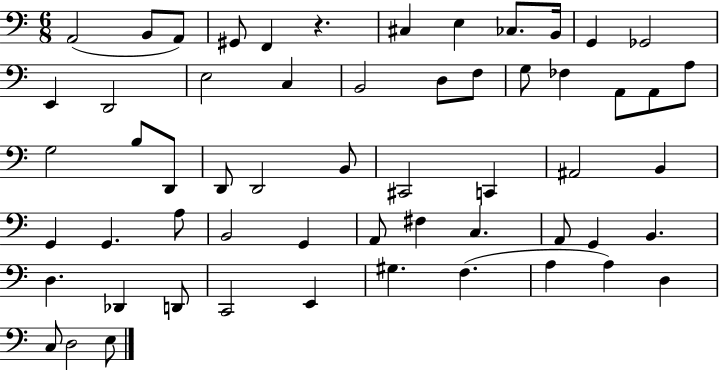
{
  \clef bass
  \numericTimeSignature
  \time 6/8
  \key c \major
  a,2( b,8 a,8) | gis,8 f,4 r4. | cis4 e4 ces8. b,16 | g,4 ges,2 | \break e,4 d,2 | e2 c4 | b,2 d8 f8 | g8 fes4 a,8 a,8 a8 | \break g2 b8 d,8 | d,8 d,2 b,8 | cis,2 c,4 | ais,2 b,4 | \break g,4 g,4. a8 | b,2 g,4 | a,8 fis4 c4. | a,8 g,4 b,4. | \break d4. des,4 d,8 | c,2 e,4 | gis4. f4.( | a4 a4) d4 | \break c8 d2 e8 | \bar "|."
}